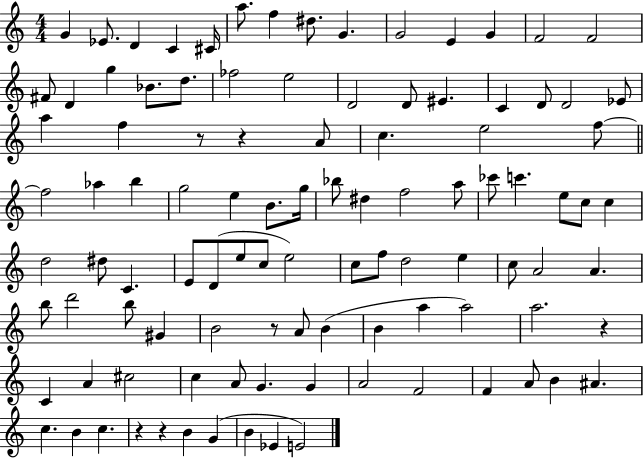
G4/q Eb4/e. D4/q C4/q C#4/s A5/e. F5/q D#5/e. G4/q. G4/h E4/q G4/q F4/h F4/h F#4/e D4/q G5/q Bb4/e. D5/e. Fb5/h E5/h D4/h D4/e E#4/q. C4/q D4/e D4/h Eb4/e A5/q F5/q R/e R/q A4/e C5/q. E5/h F5/e F5/h Ab5/q B5/q G5/h E5/q B4/e. G5/s Bb5/e D#5/q F5/h A5/e Cb6/e C6/q. E5/e C5/e C5/q D5/h D#5/e C4/q. E4/e D4/e E5/e C5/e E5/h C5/e F5/e D5/h E5/q C5/e A4/h A4/q. B5/e D6/h B5/e G#4/q B4/h R/e A4/e B4/q B4/q A5/q A5/h A5/h. R/q C4/q A4/q C#5/h C5/q A4/e G4/q. G4/q A4/h F4/h F4/q A4/e B4/q A#4/q. C5/q. B4/q C5/q. R/q R/q B4/q G4/q B4/q Eb4/q E4/h